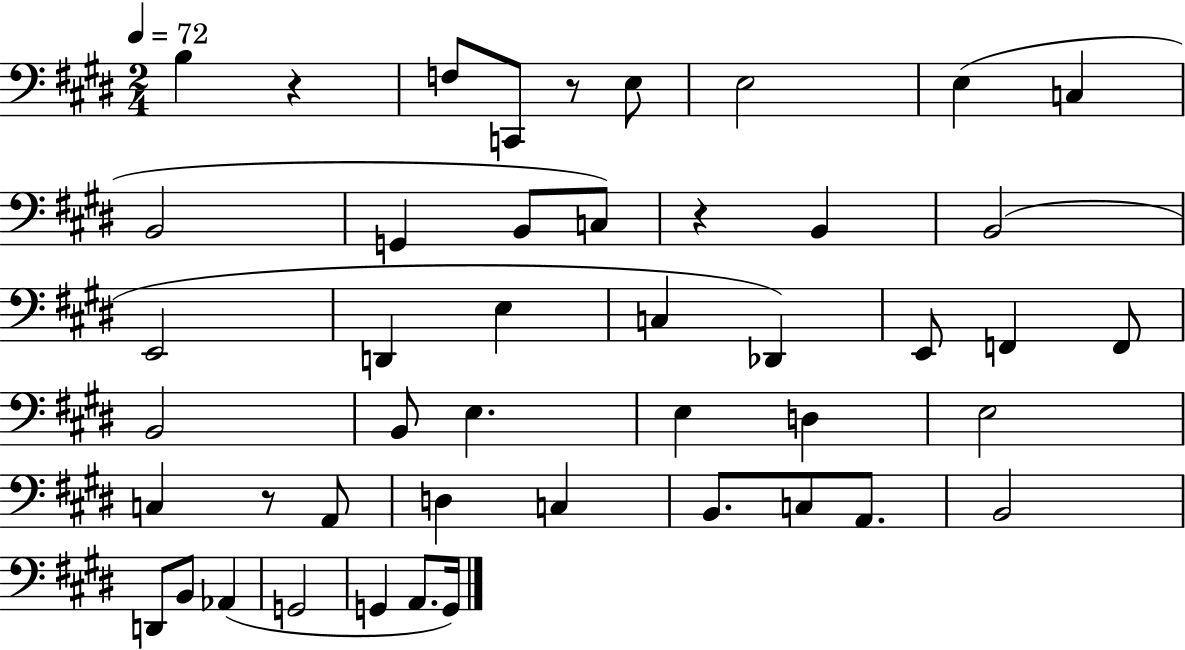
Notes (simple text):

B3/q R/q F3/e C2/e R/e E3/e E3/h E3/q C3/q B2/h G2/q B2/e C3/e R/q B2/q B2/h E2/h D2/q E3/q C3/q Db2/q E2/e F2/q F2/e B2/h B2/e E3/q. E3/q D3/q E3/h C3/q R/e A2/e D3/q C3/q B2/e. C3/e A2/e. B2/h D2/e B2/e Ab2/q G2/h G2/q A2/e. G2/s